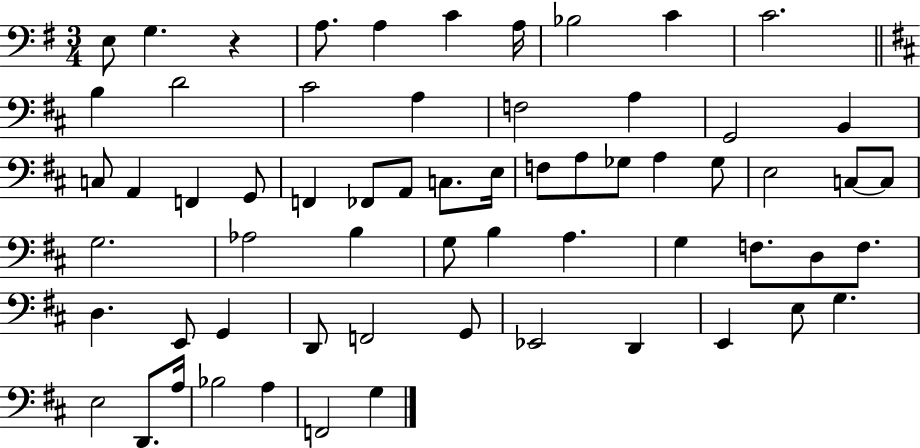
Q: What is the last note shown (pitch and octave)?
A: G3